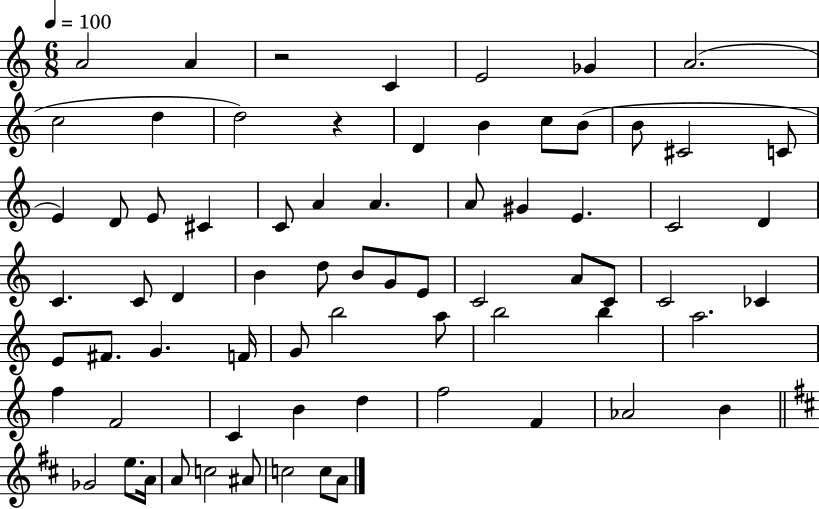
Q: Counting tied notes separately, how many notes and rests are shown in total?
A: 71